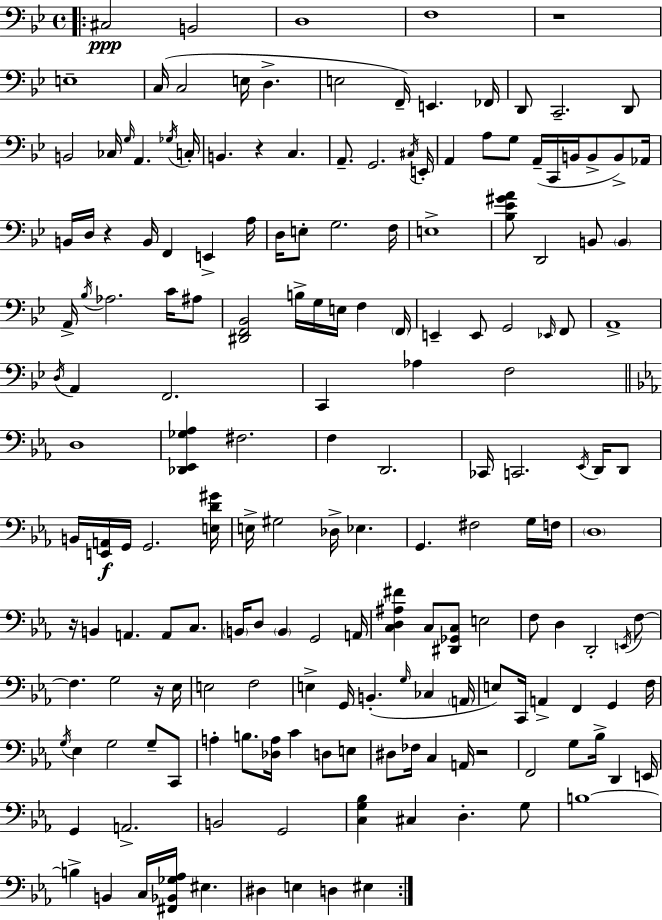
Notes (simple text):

C#3/h B2/h D3/w F3/w R/w E3/w C3/s C3/h E3/s D3/q. E3/h F2/s E2/q. Fb2/s D2/e C2/h. D2/e B2/h Cb3/s {G3/s} A2/q. {Gb3/s} C3/s B2/q. R/q C3/q. A2/e. G2/h. {C#3/s} E2/s A2/q A3/e G3/e A2/s C2/s B2/s B2/e B2/e Ab2/s B2/s D3/s R/q B2/s F2/q E2/q A3/s D3/s E3/e G3/h. F3/s E3/w [Bb3,Eb4,G#4,A4]/e D2/h B2/e B2/q A2/s {Bb3/s} Ab3/h. C4/s A#3/e [D#2,F2,Bb2]/h B3/s G3/s E3/s F3/q F2/s E2/q E2/e G2/h {Eb2/s} F2/e A2/w {D3/s} A2/q F2/h. C2/q Ab3/q F3/h D3/w [Db2,Eb2,Gb3,Ab3]/q F#3/h. F3/q D2/h. Cb2/s C2/h. {Eb2/s} D2/s D2/e B2/s [E2,A2]/s G2/s G2/h. [E3,D4,G#4]/s E3/s G#3/h Db3/s Eb3/q. G2/q. F#3/h G3/s F3/s D3/w R/s B2/q A2/q. A2/e C3/e. B2/s D3/e B2/q G2/h A2/s [C3,D3,A#3,F#4]/q C3/e [D#2,Gb2,C3]/e E3/h F3/e D3/q D2/h {E2/s} F3/e F3/q. G3/h R/s Eb3/s E3/h F3/h E3/q G2/s B2/q. {G3/s} Cb3/q A2/s E3/e C2/s A2/q F2/q G2/q F3/s {G3/s} Eb3/q G3/h G3/e C2/e A3/q B3/e. [Db3,A3]/s C4/q D3/e E3/e D#3/e Fb3/s C3/q A2/s R/h F2/h G3/e Bb3/s D2/q E2/s G2/q A2/h. B2/h G2/h [C3,G3,Bb3]/q C#3/q D3/q. G3/e B3/w B3/q B2/q C3/s [F#2,Bb2,Gb3,Ab3]/s E#3/q. D#3/q E3/q D3/q E#3/q